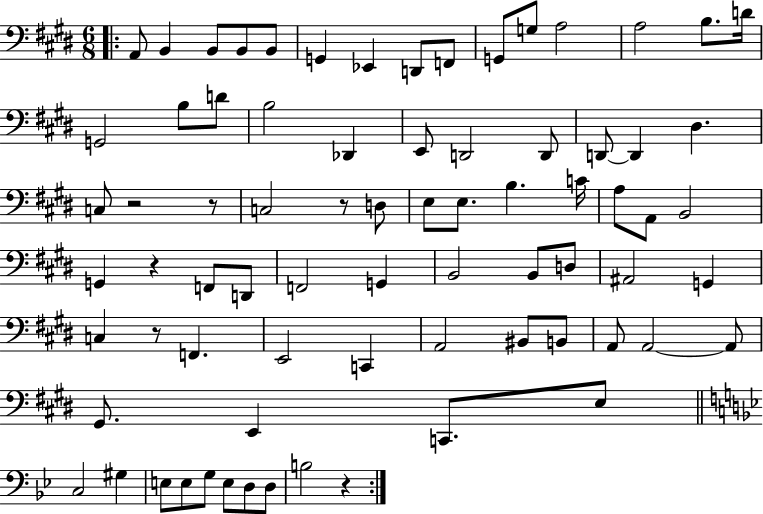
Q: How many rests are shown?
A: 6